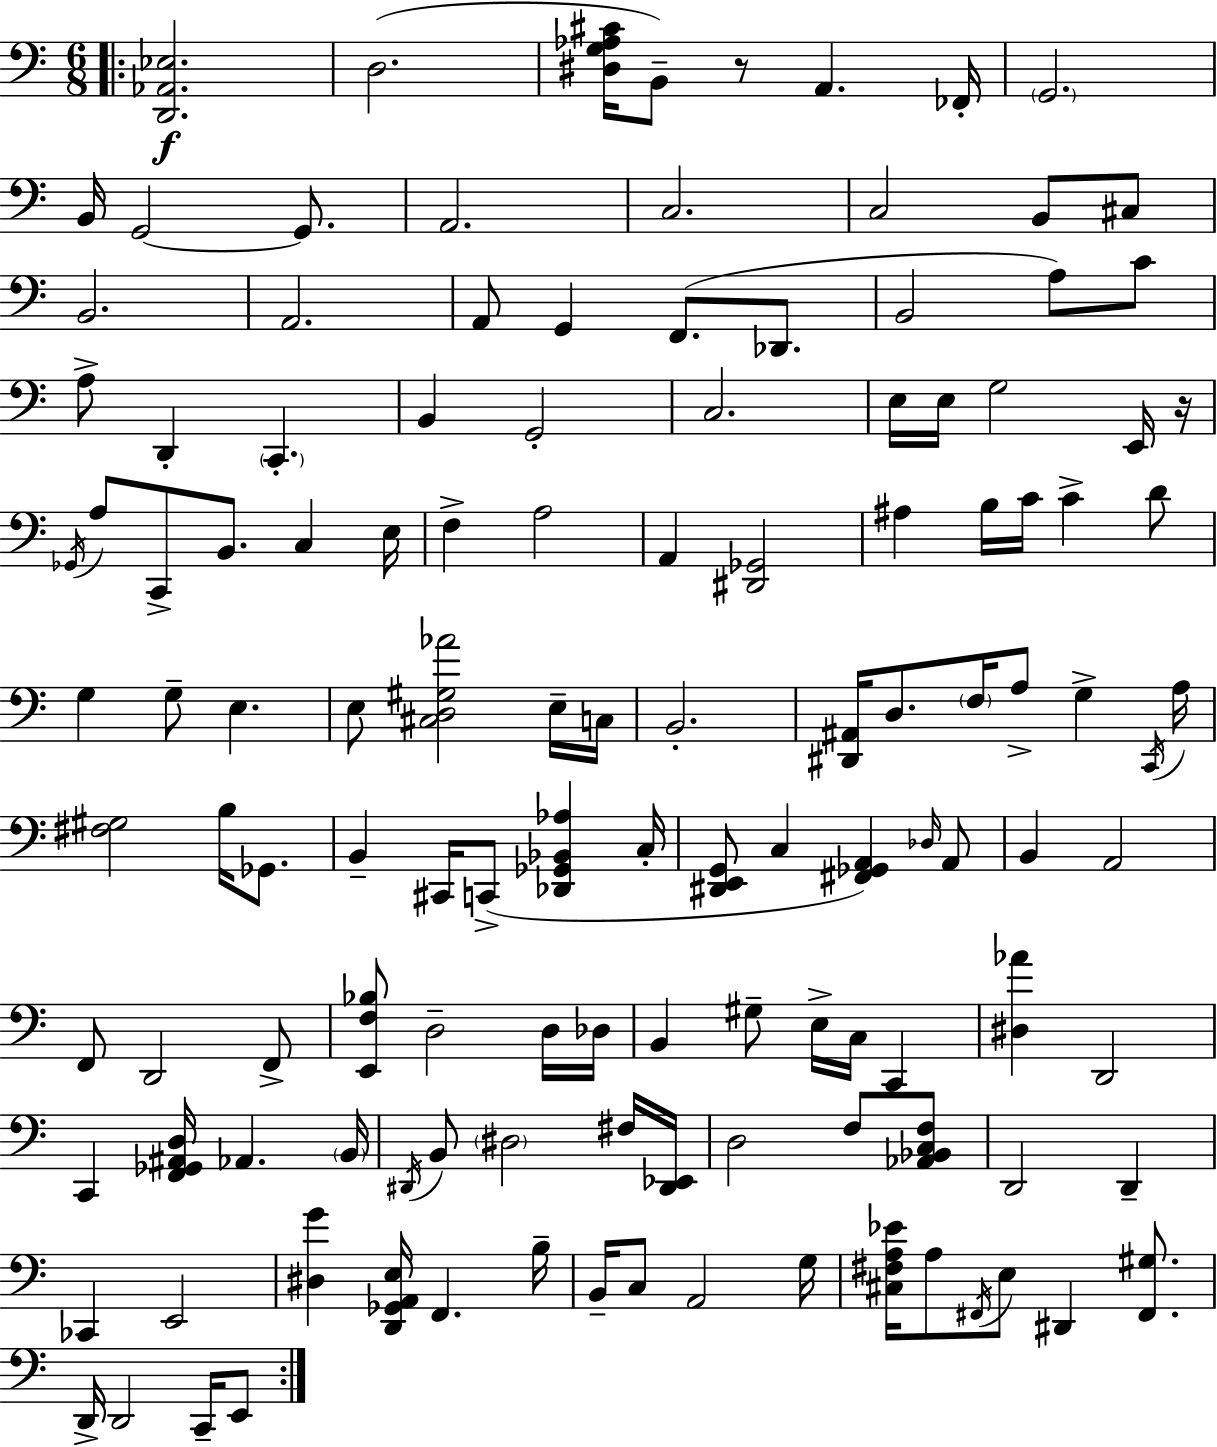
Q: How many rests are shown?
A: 2